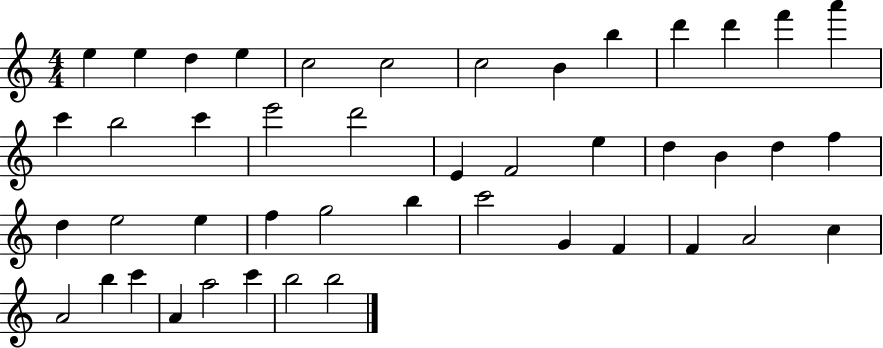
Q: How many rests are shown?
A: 0